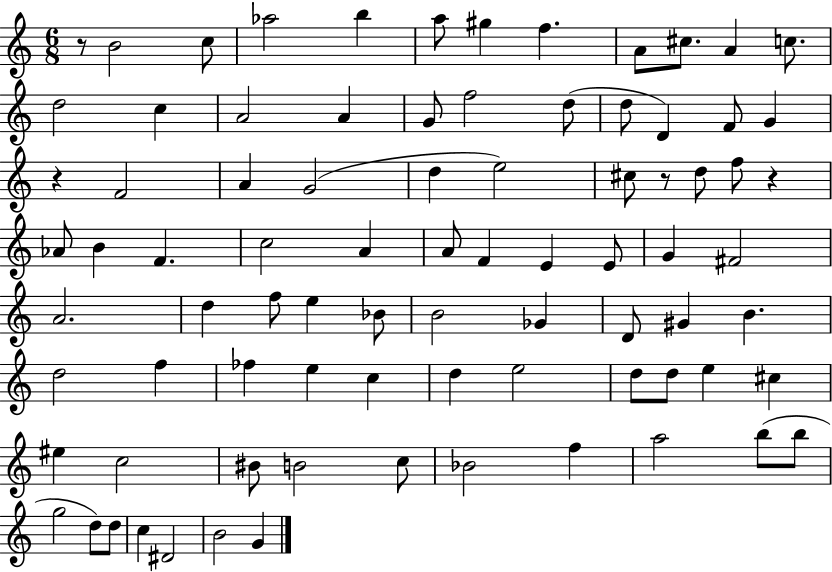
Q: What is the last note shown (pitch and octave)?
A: G4